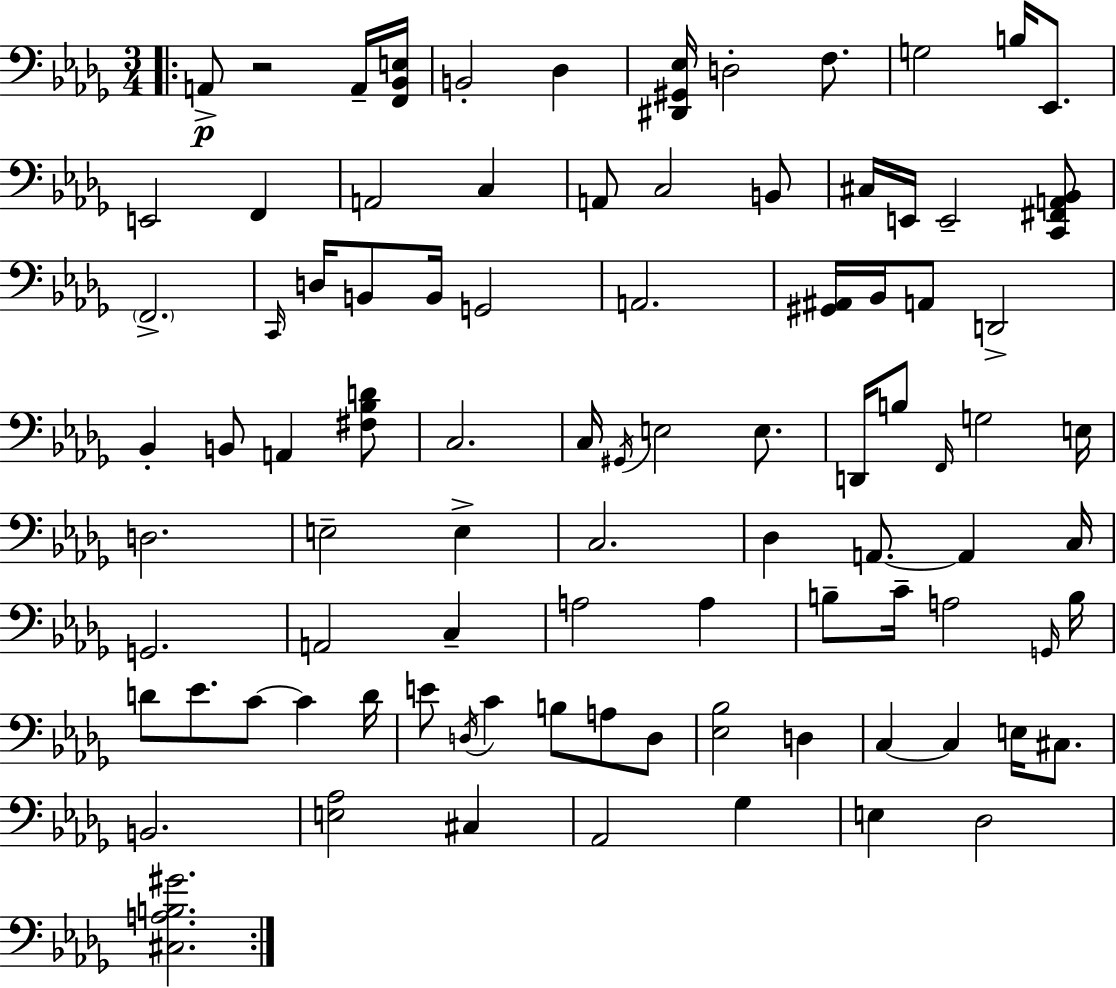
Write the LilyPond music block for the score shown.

{
  \clef bass
  \numericTimeSignature
  \time 3/4
  \key bes \minor
  \repeat volta 2 { \bar ".|:" a,8->\p r2 a,16-- <f, bes, e>16 | b,2-. des4 | <dis, gis, ees>16 d2-. f8. | g2 b16 ees,8. | \break e,2 f,4 | a,2 c4 | a,8 c2 b,8 | cis16 e,16 e,2-- <c, fis, a, bes,>8 | \break \parenthesize f,2.-> | \grace { c,16 } d16 b,8 b,16 g,2 | a,2. | <gis, ais,>16 bes,16 a,8 d,2-> | \break bes,4-. b,8 a,4 <fis bes d'>8 | c2. | c16 \acciaccatura { gis,16 } e2 e8. | d,16 b8 \grace { f,16 } g2 e16 | \break d2. | e2-- e4-> | c2. | des4 a,8.~ a,4 c16 | \break g,2. | a,2 c4-- | a2 a4 | b8-- c'16-- a2 \grace { g,16 } b16 | \break d'8 ees'8. c'8~ c'4 d'16 | e'8 \acciaccatura { d16 } c'4 b8 a8 d8 | <ees bes>2 d4 | c4~ c4 e16 cis8. | \break b,2. | <e aes>2 cis4 | aes,2 ges4 | e4 des2 | \break <cis a b gis'>2. | }
}